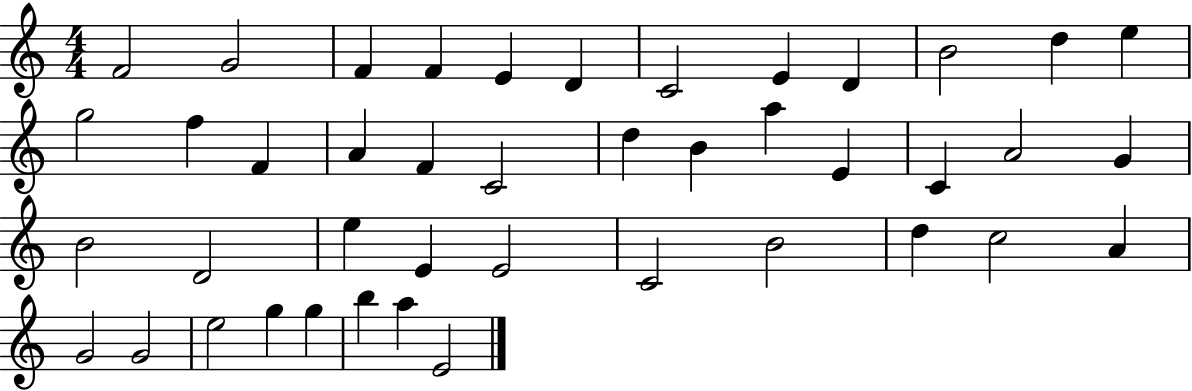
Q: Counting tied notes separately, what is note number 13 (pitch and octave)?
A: G5